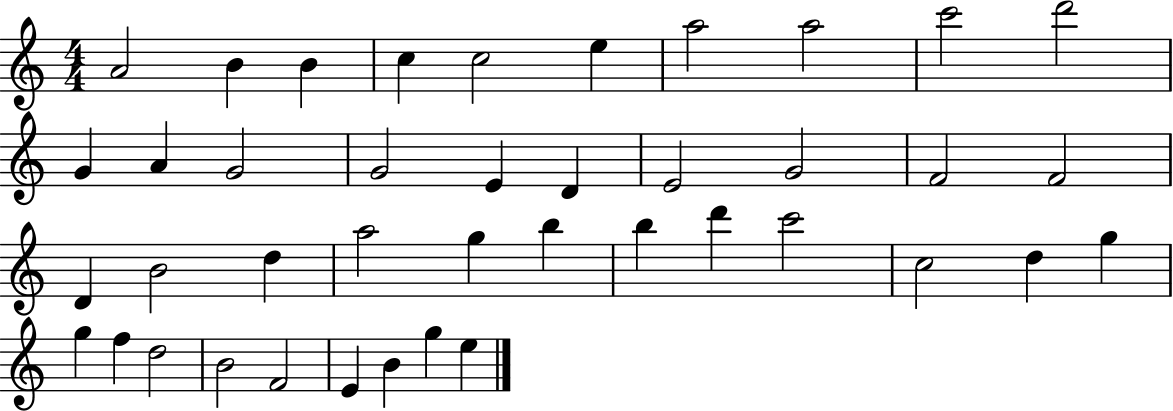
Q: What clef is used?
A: treble